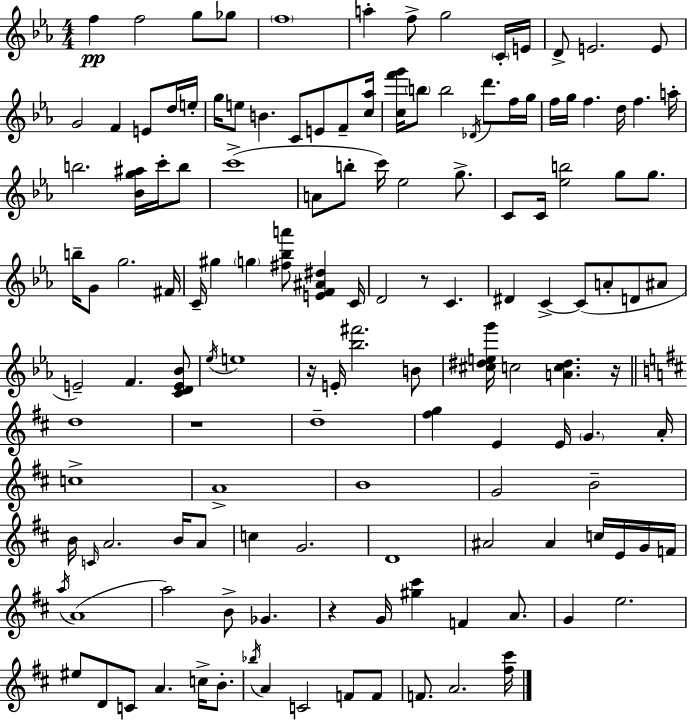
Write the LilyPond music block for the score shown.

{
  \clef treble
  \numericTimeSignature
  \time 4/4
  \key ees \major
  f''4\pp f''2 g''8 ges''8 | \parenthesize f''1 | a''4-. f''8-> g''2 \parenthesize c'16-. e'16 | d'8-> e'2. e'8 | \break g'2 f'4 e'8 d''16 e''16-. | g''16 e''8 b'4. c'8 e'8 f'8-- <c'' aes''>16 | <c'' f''' g'''>16 \parenthesize b''8 b''2 \acciaccatura { des'16 } d'''8. f''16 g''16 | f''16 g''16 f''4. d''16 f''4. a''16-. | \break b''2. <bes' g'' ais''>16 c'''16-. b''8 | c'''1->( | a'8 b''8-. c'''16) ees''2 g''8.-> | c'8 c'16 <ees'' b''>2 g''8 g''8. | \break b''16-- g'8 g''2. fis'16 | c'16-- gis''4 \parenthesize g''4 <fis'' bes'' a'''>8 <e' f' ais' dis''>4 c'16 | d'2 r8 c'4. | dis'4 c'4->~ c'8( a'8-. d'8 ais'8 | \break e'2--) f'4. <c' d' e' bes'>8 | \acciaccatura { ees''16 } e''1 | r16 e'16-. <bes'' fis'''>2. b'8 | <cis'' dis'' e'' g'''>16 c''2 <a' c'' dis''>4. r16 | \break \bar "||" \break \key b \minor d''1 | r1 | d''1-- | <fis'' g''>4 e'4 e'16 \parenthesize g'4. a'16-. | \break c''1-> | a'1-> | b'1 | g'2 b'2-- | \break b'16 \grace { c'16 } a'2. b'16 a'8 | c''4 g'2. | d'1 | ais'2 ais'4 c''16 e'16 g'16 f'16 | \break \acciaccatura { a''16 }( a'1 | a''2) b'8-> ges'4. | r4 g'16 <gis'' cis'''>4 f'4 a'8. | g'4 e''2. | \break eis''8 d'8 c'8 a'4. c''16-> b'8.-. | \acciaccatura { bes''16 } a'4 c'2 f'8 f'8 | f'8. a'2. <fis'' cis'''>16 | \bar "|."
}